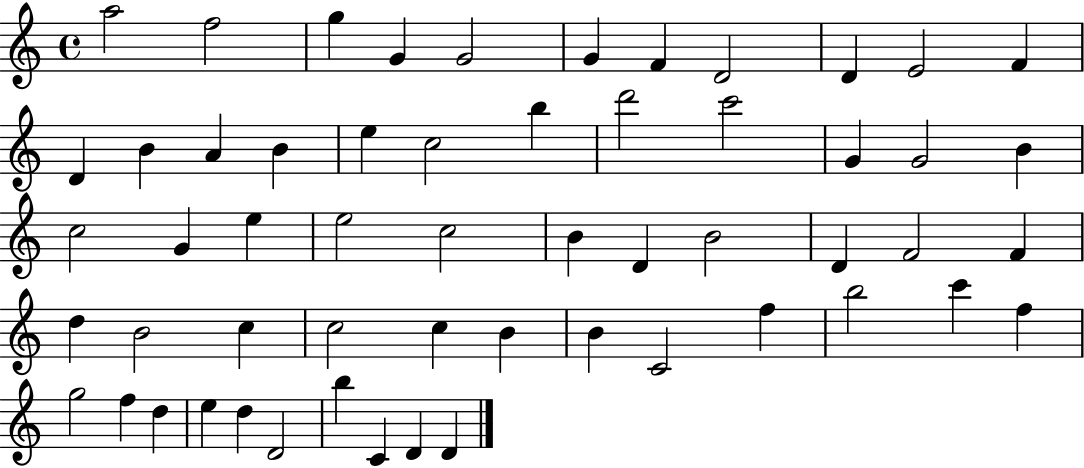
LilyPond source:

{
  \clef treble
  \time 4/4
  \defaultTimeSignature
  \key c \major
  a''2 f''2 | g''4 g'4 g'2 | g'4 f'4 d'2 | d'4 e'2 f'4 | \break d'4 b'4 a'4 b'4 | e''4 c''2 b''4 | d'''2 c'''2 | g'4 g'2 b'4 | \break c''2 g'4 e''4 | e''2 c''2 | b'4 d'4 b'2 | d'4 f'2 f'4 | \break d''4 b'2 c''4 | c''2 c''4 b'4 | b'4 c'2 f''4 | b''2 c'''4 f''4 | \break g''2 f''4 d''4 | e''4 d''4 d'2 | b''4 c'4 d'4 d'4 | \bar "|."
}